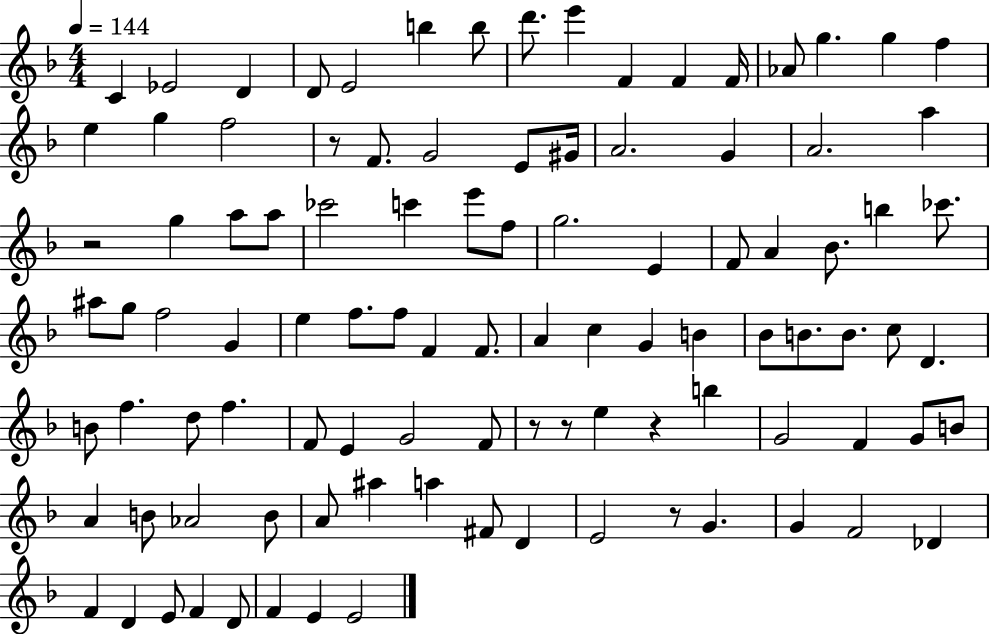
C4/q Eb4/h D4/q D4/e E4/h B5/q B5/e D6/e. E6/q F4/q F4/q F4/s Ab4/e G5/q. G5/q F5/q E5/q G5/q F5/h R/e F4/e. G4/h E4/e G#4/s A4/h. G4/q A4/h. A5/q R/h G5/q A5/e A5/e Cb6/h C6/q E6/e F5/e G5/h. E4/q F4/e A4/q Bb4/e. B5/q Cb6/e. A#5/e G5/e F5/h G4/q E5/q F5/e. F5/e F4/q F4/e. A4/q C5/q G4/q B4/q Bb4/e B4/e. B4/e. C5/e D4/q. B4/e F5/q. D5/e F5/q. F4/e E4/q G4/h F4/e R/e R/e E5/q R/q B5/q G4/h F4/q G4/e B4/e A4/q B4/e Ab4/h B4/e A4/e A#5/q A5/q F#4/e D4/q E4/h R/e G4/q. G4/q F4/h Db4/q F4/q D4/q E4/e F4/q D4/e F4/q E4/q E4/h